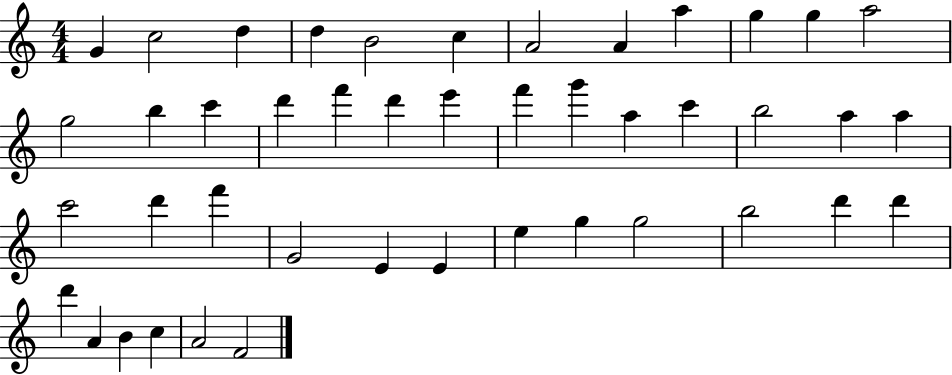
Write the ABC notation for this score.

X:1
T:
M:4/4
L:1/8
K:C
G2 c4 d2 | d2 B4 c2 | A4 A2 a2 | g2 g2 a4 |
g4 b2 c'2 | d'2 f'2 d'2 e'2 | f'2 g'2 a2 c'2 | b4 a2 a2 |
c'4 d'2 f'2 | G4 E2 E2 | e2 g2 g4 | b4 d'2 d'2 |
d'2 A2 B2 c2 | A4 F4 |]